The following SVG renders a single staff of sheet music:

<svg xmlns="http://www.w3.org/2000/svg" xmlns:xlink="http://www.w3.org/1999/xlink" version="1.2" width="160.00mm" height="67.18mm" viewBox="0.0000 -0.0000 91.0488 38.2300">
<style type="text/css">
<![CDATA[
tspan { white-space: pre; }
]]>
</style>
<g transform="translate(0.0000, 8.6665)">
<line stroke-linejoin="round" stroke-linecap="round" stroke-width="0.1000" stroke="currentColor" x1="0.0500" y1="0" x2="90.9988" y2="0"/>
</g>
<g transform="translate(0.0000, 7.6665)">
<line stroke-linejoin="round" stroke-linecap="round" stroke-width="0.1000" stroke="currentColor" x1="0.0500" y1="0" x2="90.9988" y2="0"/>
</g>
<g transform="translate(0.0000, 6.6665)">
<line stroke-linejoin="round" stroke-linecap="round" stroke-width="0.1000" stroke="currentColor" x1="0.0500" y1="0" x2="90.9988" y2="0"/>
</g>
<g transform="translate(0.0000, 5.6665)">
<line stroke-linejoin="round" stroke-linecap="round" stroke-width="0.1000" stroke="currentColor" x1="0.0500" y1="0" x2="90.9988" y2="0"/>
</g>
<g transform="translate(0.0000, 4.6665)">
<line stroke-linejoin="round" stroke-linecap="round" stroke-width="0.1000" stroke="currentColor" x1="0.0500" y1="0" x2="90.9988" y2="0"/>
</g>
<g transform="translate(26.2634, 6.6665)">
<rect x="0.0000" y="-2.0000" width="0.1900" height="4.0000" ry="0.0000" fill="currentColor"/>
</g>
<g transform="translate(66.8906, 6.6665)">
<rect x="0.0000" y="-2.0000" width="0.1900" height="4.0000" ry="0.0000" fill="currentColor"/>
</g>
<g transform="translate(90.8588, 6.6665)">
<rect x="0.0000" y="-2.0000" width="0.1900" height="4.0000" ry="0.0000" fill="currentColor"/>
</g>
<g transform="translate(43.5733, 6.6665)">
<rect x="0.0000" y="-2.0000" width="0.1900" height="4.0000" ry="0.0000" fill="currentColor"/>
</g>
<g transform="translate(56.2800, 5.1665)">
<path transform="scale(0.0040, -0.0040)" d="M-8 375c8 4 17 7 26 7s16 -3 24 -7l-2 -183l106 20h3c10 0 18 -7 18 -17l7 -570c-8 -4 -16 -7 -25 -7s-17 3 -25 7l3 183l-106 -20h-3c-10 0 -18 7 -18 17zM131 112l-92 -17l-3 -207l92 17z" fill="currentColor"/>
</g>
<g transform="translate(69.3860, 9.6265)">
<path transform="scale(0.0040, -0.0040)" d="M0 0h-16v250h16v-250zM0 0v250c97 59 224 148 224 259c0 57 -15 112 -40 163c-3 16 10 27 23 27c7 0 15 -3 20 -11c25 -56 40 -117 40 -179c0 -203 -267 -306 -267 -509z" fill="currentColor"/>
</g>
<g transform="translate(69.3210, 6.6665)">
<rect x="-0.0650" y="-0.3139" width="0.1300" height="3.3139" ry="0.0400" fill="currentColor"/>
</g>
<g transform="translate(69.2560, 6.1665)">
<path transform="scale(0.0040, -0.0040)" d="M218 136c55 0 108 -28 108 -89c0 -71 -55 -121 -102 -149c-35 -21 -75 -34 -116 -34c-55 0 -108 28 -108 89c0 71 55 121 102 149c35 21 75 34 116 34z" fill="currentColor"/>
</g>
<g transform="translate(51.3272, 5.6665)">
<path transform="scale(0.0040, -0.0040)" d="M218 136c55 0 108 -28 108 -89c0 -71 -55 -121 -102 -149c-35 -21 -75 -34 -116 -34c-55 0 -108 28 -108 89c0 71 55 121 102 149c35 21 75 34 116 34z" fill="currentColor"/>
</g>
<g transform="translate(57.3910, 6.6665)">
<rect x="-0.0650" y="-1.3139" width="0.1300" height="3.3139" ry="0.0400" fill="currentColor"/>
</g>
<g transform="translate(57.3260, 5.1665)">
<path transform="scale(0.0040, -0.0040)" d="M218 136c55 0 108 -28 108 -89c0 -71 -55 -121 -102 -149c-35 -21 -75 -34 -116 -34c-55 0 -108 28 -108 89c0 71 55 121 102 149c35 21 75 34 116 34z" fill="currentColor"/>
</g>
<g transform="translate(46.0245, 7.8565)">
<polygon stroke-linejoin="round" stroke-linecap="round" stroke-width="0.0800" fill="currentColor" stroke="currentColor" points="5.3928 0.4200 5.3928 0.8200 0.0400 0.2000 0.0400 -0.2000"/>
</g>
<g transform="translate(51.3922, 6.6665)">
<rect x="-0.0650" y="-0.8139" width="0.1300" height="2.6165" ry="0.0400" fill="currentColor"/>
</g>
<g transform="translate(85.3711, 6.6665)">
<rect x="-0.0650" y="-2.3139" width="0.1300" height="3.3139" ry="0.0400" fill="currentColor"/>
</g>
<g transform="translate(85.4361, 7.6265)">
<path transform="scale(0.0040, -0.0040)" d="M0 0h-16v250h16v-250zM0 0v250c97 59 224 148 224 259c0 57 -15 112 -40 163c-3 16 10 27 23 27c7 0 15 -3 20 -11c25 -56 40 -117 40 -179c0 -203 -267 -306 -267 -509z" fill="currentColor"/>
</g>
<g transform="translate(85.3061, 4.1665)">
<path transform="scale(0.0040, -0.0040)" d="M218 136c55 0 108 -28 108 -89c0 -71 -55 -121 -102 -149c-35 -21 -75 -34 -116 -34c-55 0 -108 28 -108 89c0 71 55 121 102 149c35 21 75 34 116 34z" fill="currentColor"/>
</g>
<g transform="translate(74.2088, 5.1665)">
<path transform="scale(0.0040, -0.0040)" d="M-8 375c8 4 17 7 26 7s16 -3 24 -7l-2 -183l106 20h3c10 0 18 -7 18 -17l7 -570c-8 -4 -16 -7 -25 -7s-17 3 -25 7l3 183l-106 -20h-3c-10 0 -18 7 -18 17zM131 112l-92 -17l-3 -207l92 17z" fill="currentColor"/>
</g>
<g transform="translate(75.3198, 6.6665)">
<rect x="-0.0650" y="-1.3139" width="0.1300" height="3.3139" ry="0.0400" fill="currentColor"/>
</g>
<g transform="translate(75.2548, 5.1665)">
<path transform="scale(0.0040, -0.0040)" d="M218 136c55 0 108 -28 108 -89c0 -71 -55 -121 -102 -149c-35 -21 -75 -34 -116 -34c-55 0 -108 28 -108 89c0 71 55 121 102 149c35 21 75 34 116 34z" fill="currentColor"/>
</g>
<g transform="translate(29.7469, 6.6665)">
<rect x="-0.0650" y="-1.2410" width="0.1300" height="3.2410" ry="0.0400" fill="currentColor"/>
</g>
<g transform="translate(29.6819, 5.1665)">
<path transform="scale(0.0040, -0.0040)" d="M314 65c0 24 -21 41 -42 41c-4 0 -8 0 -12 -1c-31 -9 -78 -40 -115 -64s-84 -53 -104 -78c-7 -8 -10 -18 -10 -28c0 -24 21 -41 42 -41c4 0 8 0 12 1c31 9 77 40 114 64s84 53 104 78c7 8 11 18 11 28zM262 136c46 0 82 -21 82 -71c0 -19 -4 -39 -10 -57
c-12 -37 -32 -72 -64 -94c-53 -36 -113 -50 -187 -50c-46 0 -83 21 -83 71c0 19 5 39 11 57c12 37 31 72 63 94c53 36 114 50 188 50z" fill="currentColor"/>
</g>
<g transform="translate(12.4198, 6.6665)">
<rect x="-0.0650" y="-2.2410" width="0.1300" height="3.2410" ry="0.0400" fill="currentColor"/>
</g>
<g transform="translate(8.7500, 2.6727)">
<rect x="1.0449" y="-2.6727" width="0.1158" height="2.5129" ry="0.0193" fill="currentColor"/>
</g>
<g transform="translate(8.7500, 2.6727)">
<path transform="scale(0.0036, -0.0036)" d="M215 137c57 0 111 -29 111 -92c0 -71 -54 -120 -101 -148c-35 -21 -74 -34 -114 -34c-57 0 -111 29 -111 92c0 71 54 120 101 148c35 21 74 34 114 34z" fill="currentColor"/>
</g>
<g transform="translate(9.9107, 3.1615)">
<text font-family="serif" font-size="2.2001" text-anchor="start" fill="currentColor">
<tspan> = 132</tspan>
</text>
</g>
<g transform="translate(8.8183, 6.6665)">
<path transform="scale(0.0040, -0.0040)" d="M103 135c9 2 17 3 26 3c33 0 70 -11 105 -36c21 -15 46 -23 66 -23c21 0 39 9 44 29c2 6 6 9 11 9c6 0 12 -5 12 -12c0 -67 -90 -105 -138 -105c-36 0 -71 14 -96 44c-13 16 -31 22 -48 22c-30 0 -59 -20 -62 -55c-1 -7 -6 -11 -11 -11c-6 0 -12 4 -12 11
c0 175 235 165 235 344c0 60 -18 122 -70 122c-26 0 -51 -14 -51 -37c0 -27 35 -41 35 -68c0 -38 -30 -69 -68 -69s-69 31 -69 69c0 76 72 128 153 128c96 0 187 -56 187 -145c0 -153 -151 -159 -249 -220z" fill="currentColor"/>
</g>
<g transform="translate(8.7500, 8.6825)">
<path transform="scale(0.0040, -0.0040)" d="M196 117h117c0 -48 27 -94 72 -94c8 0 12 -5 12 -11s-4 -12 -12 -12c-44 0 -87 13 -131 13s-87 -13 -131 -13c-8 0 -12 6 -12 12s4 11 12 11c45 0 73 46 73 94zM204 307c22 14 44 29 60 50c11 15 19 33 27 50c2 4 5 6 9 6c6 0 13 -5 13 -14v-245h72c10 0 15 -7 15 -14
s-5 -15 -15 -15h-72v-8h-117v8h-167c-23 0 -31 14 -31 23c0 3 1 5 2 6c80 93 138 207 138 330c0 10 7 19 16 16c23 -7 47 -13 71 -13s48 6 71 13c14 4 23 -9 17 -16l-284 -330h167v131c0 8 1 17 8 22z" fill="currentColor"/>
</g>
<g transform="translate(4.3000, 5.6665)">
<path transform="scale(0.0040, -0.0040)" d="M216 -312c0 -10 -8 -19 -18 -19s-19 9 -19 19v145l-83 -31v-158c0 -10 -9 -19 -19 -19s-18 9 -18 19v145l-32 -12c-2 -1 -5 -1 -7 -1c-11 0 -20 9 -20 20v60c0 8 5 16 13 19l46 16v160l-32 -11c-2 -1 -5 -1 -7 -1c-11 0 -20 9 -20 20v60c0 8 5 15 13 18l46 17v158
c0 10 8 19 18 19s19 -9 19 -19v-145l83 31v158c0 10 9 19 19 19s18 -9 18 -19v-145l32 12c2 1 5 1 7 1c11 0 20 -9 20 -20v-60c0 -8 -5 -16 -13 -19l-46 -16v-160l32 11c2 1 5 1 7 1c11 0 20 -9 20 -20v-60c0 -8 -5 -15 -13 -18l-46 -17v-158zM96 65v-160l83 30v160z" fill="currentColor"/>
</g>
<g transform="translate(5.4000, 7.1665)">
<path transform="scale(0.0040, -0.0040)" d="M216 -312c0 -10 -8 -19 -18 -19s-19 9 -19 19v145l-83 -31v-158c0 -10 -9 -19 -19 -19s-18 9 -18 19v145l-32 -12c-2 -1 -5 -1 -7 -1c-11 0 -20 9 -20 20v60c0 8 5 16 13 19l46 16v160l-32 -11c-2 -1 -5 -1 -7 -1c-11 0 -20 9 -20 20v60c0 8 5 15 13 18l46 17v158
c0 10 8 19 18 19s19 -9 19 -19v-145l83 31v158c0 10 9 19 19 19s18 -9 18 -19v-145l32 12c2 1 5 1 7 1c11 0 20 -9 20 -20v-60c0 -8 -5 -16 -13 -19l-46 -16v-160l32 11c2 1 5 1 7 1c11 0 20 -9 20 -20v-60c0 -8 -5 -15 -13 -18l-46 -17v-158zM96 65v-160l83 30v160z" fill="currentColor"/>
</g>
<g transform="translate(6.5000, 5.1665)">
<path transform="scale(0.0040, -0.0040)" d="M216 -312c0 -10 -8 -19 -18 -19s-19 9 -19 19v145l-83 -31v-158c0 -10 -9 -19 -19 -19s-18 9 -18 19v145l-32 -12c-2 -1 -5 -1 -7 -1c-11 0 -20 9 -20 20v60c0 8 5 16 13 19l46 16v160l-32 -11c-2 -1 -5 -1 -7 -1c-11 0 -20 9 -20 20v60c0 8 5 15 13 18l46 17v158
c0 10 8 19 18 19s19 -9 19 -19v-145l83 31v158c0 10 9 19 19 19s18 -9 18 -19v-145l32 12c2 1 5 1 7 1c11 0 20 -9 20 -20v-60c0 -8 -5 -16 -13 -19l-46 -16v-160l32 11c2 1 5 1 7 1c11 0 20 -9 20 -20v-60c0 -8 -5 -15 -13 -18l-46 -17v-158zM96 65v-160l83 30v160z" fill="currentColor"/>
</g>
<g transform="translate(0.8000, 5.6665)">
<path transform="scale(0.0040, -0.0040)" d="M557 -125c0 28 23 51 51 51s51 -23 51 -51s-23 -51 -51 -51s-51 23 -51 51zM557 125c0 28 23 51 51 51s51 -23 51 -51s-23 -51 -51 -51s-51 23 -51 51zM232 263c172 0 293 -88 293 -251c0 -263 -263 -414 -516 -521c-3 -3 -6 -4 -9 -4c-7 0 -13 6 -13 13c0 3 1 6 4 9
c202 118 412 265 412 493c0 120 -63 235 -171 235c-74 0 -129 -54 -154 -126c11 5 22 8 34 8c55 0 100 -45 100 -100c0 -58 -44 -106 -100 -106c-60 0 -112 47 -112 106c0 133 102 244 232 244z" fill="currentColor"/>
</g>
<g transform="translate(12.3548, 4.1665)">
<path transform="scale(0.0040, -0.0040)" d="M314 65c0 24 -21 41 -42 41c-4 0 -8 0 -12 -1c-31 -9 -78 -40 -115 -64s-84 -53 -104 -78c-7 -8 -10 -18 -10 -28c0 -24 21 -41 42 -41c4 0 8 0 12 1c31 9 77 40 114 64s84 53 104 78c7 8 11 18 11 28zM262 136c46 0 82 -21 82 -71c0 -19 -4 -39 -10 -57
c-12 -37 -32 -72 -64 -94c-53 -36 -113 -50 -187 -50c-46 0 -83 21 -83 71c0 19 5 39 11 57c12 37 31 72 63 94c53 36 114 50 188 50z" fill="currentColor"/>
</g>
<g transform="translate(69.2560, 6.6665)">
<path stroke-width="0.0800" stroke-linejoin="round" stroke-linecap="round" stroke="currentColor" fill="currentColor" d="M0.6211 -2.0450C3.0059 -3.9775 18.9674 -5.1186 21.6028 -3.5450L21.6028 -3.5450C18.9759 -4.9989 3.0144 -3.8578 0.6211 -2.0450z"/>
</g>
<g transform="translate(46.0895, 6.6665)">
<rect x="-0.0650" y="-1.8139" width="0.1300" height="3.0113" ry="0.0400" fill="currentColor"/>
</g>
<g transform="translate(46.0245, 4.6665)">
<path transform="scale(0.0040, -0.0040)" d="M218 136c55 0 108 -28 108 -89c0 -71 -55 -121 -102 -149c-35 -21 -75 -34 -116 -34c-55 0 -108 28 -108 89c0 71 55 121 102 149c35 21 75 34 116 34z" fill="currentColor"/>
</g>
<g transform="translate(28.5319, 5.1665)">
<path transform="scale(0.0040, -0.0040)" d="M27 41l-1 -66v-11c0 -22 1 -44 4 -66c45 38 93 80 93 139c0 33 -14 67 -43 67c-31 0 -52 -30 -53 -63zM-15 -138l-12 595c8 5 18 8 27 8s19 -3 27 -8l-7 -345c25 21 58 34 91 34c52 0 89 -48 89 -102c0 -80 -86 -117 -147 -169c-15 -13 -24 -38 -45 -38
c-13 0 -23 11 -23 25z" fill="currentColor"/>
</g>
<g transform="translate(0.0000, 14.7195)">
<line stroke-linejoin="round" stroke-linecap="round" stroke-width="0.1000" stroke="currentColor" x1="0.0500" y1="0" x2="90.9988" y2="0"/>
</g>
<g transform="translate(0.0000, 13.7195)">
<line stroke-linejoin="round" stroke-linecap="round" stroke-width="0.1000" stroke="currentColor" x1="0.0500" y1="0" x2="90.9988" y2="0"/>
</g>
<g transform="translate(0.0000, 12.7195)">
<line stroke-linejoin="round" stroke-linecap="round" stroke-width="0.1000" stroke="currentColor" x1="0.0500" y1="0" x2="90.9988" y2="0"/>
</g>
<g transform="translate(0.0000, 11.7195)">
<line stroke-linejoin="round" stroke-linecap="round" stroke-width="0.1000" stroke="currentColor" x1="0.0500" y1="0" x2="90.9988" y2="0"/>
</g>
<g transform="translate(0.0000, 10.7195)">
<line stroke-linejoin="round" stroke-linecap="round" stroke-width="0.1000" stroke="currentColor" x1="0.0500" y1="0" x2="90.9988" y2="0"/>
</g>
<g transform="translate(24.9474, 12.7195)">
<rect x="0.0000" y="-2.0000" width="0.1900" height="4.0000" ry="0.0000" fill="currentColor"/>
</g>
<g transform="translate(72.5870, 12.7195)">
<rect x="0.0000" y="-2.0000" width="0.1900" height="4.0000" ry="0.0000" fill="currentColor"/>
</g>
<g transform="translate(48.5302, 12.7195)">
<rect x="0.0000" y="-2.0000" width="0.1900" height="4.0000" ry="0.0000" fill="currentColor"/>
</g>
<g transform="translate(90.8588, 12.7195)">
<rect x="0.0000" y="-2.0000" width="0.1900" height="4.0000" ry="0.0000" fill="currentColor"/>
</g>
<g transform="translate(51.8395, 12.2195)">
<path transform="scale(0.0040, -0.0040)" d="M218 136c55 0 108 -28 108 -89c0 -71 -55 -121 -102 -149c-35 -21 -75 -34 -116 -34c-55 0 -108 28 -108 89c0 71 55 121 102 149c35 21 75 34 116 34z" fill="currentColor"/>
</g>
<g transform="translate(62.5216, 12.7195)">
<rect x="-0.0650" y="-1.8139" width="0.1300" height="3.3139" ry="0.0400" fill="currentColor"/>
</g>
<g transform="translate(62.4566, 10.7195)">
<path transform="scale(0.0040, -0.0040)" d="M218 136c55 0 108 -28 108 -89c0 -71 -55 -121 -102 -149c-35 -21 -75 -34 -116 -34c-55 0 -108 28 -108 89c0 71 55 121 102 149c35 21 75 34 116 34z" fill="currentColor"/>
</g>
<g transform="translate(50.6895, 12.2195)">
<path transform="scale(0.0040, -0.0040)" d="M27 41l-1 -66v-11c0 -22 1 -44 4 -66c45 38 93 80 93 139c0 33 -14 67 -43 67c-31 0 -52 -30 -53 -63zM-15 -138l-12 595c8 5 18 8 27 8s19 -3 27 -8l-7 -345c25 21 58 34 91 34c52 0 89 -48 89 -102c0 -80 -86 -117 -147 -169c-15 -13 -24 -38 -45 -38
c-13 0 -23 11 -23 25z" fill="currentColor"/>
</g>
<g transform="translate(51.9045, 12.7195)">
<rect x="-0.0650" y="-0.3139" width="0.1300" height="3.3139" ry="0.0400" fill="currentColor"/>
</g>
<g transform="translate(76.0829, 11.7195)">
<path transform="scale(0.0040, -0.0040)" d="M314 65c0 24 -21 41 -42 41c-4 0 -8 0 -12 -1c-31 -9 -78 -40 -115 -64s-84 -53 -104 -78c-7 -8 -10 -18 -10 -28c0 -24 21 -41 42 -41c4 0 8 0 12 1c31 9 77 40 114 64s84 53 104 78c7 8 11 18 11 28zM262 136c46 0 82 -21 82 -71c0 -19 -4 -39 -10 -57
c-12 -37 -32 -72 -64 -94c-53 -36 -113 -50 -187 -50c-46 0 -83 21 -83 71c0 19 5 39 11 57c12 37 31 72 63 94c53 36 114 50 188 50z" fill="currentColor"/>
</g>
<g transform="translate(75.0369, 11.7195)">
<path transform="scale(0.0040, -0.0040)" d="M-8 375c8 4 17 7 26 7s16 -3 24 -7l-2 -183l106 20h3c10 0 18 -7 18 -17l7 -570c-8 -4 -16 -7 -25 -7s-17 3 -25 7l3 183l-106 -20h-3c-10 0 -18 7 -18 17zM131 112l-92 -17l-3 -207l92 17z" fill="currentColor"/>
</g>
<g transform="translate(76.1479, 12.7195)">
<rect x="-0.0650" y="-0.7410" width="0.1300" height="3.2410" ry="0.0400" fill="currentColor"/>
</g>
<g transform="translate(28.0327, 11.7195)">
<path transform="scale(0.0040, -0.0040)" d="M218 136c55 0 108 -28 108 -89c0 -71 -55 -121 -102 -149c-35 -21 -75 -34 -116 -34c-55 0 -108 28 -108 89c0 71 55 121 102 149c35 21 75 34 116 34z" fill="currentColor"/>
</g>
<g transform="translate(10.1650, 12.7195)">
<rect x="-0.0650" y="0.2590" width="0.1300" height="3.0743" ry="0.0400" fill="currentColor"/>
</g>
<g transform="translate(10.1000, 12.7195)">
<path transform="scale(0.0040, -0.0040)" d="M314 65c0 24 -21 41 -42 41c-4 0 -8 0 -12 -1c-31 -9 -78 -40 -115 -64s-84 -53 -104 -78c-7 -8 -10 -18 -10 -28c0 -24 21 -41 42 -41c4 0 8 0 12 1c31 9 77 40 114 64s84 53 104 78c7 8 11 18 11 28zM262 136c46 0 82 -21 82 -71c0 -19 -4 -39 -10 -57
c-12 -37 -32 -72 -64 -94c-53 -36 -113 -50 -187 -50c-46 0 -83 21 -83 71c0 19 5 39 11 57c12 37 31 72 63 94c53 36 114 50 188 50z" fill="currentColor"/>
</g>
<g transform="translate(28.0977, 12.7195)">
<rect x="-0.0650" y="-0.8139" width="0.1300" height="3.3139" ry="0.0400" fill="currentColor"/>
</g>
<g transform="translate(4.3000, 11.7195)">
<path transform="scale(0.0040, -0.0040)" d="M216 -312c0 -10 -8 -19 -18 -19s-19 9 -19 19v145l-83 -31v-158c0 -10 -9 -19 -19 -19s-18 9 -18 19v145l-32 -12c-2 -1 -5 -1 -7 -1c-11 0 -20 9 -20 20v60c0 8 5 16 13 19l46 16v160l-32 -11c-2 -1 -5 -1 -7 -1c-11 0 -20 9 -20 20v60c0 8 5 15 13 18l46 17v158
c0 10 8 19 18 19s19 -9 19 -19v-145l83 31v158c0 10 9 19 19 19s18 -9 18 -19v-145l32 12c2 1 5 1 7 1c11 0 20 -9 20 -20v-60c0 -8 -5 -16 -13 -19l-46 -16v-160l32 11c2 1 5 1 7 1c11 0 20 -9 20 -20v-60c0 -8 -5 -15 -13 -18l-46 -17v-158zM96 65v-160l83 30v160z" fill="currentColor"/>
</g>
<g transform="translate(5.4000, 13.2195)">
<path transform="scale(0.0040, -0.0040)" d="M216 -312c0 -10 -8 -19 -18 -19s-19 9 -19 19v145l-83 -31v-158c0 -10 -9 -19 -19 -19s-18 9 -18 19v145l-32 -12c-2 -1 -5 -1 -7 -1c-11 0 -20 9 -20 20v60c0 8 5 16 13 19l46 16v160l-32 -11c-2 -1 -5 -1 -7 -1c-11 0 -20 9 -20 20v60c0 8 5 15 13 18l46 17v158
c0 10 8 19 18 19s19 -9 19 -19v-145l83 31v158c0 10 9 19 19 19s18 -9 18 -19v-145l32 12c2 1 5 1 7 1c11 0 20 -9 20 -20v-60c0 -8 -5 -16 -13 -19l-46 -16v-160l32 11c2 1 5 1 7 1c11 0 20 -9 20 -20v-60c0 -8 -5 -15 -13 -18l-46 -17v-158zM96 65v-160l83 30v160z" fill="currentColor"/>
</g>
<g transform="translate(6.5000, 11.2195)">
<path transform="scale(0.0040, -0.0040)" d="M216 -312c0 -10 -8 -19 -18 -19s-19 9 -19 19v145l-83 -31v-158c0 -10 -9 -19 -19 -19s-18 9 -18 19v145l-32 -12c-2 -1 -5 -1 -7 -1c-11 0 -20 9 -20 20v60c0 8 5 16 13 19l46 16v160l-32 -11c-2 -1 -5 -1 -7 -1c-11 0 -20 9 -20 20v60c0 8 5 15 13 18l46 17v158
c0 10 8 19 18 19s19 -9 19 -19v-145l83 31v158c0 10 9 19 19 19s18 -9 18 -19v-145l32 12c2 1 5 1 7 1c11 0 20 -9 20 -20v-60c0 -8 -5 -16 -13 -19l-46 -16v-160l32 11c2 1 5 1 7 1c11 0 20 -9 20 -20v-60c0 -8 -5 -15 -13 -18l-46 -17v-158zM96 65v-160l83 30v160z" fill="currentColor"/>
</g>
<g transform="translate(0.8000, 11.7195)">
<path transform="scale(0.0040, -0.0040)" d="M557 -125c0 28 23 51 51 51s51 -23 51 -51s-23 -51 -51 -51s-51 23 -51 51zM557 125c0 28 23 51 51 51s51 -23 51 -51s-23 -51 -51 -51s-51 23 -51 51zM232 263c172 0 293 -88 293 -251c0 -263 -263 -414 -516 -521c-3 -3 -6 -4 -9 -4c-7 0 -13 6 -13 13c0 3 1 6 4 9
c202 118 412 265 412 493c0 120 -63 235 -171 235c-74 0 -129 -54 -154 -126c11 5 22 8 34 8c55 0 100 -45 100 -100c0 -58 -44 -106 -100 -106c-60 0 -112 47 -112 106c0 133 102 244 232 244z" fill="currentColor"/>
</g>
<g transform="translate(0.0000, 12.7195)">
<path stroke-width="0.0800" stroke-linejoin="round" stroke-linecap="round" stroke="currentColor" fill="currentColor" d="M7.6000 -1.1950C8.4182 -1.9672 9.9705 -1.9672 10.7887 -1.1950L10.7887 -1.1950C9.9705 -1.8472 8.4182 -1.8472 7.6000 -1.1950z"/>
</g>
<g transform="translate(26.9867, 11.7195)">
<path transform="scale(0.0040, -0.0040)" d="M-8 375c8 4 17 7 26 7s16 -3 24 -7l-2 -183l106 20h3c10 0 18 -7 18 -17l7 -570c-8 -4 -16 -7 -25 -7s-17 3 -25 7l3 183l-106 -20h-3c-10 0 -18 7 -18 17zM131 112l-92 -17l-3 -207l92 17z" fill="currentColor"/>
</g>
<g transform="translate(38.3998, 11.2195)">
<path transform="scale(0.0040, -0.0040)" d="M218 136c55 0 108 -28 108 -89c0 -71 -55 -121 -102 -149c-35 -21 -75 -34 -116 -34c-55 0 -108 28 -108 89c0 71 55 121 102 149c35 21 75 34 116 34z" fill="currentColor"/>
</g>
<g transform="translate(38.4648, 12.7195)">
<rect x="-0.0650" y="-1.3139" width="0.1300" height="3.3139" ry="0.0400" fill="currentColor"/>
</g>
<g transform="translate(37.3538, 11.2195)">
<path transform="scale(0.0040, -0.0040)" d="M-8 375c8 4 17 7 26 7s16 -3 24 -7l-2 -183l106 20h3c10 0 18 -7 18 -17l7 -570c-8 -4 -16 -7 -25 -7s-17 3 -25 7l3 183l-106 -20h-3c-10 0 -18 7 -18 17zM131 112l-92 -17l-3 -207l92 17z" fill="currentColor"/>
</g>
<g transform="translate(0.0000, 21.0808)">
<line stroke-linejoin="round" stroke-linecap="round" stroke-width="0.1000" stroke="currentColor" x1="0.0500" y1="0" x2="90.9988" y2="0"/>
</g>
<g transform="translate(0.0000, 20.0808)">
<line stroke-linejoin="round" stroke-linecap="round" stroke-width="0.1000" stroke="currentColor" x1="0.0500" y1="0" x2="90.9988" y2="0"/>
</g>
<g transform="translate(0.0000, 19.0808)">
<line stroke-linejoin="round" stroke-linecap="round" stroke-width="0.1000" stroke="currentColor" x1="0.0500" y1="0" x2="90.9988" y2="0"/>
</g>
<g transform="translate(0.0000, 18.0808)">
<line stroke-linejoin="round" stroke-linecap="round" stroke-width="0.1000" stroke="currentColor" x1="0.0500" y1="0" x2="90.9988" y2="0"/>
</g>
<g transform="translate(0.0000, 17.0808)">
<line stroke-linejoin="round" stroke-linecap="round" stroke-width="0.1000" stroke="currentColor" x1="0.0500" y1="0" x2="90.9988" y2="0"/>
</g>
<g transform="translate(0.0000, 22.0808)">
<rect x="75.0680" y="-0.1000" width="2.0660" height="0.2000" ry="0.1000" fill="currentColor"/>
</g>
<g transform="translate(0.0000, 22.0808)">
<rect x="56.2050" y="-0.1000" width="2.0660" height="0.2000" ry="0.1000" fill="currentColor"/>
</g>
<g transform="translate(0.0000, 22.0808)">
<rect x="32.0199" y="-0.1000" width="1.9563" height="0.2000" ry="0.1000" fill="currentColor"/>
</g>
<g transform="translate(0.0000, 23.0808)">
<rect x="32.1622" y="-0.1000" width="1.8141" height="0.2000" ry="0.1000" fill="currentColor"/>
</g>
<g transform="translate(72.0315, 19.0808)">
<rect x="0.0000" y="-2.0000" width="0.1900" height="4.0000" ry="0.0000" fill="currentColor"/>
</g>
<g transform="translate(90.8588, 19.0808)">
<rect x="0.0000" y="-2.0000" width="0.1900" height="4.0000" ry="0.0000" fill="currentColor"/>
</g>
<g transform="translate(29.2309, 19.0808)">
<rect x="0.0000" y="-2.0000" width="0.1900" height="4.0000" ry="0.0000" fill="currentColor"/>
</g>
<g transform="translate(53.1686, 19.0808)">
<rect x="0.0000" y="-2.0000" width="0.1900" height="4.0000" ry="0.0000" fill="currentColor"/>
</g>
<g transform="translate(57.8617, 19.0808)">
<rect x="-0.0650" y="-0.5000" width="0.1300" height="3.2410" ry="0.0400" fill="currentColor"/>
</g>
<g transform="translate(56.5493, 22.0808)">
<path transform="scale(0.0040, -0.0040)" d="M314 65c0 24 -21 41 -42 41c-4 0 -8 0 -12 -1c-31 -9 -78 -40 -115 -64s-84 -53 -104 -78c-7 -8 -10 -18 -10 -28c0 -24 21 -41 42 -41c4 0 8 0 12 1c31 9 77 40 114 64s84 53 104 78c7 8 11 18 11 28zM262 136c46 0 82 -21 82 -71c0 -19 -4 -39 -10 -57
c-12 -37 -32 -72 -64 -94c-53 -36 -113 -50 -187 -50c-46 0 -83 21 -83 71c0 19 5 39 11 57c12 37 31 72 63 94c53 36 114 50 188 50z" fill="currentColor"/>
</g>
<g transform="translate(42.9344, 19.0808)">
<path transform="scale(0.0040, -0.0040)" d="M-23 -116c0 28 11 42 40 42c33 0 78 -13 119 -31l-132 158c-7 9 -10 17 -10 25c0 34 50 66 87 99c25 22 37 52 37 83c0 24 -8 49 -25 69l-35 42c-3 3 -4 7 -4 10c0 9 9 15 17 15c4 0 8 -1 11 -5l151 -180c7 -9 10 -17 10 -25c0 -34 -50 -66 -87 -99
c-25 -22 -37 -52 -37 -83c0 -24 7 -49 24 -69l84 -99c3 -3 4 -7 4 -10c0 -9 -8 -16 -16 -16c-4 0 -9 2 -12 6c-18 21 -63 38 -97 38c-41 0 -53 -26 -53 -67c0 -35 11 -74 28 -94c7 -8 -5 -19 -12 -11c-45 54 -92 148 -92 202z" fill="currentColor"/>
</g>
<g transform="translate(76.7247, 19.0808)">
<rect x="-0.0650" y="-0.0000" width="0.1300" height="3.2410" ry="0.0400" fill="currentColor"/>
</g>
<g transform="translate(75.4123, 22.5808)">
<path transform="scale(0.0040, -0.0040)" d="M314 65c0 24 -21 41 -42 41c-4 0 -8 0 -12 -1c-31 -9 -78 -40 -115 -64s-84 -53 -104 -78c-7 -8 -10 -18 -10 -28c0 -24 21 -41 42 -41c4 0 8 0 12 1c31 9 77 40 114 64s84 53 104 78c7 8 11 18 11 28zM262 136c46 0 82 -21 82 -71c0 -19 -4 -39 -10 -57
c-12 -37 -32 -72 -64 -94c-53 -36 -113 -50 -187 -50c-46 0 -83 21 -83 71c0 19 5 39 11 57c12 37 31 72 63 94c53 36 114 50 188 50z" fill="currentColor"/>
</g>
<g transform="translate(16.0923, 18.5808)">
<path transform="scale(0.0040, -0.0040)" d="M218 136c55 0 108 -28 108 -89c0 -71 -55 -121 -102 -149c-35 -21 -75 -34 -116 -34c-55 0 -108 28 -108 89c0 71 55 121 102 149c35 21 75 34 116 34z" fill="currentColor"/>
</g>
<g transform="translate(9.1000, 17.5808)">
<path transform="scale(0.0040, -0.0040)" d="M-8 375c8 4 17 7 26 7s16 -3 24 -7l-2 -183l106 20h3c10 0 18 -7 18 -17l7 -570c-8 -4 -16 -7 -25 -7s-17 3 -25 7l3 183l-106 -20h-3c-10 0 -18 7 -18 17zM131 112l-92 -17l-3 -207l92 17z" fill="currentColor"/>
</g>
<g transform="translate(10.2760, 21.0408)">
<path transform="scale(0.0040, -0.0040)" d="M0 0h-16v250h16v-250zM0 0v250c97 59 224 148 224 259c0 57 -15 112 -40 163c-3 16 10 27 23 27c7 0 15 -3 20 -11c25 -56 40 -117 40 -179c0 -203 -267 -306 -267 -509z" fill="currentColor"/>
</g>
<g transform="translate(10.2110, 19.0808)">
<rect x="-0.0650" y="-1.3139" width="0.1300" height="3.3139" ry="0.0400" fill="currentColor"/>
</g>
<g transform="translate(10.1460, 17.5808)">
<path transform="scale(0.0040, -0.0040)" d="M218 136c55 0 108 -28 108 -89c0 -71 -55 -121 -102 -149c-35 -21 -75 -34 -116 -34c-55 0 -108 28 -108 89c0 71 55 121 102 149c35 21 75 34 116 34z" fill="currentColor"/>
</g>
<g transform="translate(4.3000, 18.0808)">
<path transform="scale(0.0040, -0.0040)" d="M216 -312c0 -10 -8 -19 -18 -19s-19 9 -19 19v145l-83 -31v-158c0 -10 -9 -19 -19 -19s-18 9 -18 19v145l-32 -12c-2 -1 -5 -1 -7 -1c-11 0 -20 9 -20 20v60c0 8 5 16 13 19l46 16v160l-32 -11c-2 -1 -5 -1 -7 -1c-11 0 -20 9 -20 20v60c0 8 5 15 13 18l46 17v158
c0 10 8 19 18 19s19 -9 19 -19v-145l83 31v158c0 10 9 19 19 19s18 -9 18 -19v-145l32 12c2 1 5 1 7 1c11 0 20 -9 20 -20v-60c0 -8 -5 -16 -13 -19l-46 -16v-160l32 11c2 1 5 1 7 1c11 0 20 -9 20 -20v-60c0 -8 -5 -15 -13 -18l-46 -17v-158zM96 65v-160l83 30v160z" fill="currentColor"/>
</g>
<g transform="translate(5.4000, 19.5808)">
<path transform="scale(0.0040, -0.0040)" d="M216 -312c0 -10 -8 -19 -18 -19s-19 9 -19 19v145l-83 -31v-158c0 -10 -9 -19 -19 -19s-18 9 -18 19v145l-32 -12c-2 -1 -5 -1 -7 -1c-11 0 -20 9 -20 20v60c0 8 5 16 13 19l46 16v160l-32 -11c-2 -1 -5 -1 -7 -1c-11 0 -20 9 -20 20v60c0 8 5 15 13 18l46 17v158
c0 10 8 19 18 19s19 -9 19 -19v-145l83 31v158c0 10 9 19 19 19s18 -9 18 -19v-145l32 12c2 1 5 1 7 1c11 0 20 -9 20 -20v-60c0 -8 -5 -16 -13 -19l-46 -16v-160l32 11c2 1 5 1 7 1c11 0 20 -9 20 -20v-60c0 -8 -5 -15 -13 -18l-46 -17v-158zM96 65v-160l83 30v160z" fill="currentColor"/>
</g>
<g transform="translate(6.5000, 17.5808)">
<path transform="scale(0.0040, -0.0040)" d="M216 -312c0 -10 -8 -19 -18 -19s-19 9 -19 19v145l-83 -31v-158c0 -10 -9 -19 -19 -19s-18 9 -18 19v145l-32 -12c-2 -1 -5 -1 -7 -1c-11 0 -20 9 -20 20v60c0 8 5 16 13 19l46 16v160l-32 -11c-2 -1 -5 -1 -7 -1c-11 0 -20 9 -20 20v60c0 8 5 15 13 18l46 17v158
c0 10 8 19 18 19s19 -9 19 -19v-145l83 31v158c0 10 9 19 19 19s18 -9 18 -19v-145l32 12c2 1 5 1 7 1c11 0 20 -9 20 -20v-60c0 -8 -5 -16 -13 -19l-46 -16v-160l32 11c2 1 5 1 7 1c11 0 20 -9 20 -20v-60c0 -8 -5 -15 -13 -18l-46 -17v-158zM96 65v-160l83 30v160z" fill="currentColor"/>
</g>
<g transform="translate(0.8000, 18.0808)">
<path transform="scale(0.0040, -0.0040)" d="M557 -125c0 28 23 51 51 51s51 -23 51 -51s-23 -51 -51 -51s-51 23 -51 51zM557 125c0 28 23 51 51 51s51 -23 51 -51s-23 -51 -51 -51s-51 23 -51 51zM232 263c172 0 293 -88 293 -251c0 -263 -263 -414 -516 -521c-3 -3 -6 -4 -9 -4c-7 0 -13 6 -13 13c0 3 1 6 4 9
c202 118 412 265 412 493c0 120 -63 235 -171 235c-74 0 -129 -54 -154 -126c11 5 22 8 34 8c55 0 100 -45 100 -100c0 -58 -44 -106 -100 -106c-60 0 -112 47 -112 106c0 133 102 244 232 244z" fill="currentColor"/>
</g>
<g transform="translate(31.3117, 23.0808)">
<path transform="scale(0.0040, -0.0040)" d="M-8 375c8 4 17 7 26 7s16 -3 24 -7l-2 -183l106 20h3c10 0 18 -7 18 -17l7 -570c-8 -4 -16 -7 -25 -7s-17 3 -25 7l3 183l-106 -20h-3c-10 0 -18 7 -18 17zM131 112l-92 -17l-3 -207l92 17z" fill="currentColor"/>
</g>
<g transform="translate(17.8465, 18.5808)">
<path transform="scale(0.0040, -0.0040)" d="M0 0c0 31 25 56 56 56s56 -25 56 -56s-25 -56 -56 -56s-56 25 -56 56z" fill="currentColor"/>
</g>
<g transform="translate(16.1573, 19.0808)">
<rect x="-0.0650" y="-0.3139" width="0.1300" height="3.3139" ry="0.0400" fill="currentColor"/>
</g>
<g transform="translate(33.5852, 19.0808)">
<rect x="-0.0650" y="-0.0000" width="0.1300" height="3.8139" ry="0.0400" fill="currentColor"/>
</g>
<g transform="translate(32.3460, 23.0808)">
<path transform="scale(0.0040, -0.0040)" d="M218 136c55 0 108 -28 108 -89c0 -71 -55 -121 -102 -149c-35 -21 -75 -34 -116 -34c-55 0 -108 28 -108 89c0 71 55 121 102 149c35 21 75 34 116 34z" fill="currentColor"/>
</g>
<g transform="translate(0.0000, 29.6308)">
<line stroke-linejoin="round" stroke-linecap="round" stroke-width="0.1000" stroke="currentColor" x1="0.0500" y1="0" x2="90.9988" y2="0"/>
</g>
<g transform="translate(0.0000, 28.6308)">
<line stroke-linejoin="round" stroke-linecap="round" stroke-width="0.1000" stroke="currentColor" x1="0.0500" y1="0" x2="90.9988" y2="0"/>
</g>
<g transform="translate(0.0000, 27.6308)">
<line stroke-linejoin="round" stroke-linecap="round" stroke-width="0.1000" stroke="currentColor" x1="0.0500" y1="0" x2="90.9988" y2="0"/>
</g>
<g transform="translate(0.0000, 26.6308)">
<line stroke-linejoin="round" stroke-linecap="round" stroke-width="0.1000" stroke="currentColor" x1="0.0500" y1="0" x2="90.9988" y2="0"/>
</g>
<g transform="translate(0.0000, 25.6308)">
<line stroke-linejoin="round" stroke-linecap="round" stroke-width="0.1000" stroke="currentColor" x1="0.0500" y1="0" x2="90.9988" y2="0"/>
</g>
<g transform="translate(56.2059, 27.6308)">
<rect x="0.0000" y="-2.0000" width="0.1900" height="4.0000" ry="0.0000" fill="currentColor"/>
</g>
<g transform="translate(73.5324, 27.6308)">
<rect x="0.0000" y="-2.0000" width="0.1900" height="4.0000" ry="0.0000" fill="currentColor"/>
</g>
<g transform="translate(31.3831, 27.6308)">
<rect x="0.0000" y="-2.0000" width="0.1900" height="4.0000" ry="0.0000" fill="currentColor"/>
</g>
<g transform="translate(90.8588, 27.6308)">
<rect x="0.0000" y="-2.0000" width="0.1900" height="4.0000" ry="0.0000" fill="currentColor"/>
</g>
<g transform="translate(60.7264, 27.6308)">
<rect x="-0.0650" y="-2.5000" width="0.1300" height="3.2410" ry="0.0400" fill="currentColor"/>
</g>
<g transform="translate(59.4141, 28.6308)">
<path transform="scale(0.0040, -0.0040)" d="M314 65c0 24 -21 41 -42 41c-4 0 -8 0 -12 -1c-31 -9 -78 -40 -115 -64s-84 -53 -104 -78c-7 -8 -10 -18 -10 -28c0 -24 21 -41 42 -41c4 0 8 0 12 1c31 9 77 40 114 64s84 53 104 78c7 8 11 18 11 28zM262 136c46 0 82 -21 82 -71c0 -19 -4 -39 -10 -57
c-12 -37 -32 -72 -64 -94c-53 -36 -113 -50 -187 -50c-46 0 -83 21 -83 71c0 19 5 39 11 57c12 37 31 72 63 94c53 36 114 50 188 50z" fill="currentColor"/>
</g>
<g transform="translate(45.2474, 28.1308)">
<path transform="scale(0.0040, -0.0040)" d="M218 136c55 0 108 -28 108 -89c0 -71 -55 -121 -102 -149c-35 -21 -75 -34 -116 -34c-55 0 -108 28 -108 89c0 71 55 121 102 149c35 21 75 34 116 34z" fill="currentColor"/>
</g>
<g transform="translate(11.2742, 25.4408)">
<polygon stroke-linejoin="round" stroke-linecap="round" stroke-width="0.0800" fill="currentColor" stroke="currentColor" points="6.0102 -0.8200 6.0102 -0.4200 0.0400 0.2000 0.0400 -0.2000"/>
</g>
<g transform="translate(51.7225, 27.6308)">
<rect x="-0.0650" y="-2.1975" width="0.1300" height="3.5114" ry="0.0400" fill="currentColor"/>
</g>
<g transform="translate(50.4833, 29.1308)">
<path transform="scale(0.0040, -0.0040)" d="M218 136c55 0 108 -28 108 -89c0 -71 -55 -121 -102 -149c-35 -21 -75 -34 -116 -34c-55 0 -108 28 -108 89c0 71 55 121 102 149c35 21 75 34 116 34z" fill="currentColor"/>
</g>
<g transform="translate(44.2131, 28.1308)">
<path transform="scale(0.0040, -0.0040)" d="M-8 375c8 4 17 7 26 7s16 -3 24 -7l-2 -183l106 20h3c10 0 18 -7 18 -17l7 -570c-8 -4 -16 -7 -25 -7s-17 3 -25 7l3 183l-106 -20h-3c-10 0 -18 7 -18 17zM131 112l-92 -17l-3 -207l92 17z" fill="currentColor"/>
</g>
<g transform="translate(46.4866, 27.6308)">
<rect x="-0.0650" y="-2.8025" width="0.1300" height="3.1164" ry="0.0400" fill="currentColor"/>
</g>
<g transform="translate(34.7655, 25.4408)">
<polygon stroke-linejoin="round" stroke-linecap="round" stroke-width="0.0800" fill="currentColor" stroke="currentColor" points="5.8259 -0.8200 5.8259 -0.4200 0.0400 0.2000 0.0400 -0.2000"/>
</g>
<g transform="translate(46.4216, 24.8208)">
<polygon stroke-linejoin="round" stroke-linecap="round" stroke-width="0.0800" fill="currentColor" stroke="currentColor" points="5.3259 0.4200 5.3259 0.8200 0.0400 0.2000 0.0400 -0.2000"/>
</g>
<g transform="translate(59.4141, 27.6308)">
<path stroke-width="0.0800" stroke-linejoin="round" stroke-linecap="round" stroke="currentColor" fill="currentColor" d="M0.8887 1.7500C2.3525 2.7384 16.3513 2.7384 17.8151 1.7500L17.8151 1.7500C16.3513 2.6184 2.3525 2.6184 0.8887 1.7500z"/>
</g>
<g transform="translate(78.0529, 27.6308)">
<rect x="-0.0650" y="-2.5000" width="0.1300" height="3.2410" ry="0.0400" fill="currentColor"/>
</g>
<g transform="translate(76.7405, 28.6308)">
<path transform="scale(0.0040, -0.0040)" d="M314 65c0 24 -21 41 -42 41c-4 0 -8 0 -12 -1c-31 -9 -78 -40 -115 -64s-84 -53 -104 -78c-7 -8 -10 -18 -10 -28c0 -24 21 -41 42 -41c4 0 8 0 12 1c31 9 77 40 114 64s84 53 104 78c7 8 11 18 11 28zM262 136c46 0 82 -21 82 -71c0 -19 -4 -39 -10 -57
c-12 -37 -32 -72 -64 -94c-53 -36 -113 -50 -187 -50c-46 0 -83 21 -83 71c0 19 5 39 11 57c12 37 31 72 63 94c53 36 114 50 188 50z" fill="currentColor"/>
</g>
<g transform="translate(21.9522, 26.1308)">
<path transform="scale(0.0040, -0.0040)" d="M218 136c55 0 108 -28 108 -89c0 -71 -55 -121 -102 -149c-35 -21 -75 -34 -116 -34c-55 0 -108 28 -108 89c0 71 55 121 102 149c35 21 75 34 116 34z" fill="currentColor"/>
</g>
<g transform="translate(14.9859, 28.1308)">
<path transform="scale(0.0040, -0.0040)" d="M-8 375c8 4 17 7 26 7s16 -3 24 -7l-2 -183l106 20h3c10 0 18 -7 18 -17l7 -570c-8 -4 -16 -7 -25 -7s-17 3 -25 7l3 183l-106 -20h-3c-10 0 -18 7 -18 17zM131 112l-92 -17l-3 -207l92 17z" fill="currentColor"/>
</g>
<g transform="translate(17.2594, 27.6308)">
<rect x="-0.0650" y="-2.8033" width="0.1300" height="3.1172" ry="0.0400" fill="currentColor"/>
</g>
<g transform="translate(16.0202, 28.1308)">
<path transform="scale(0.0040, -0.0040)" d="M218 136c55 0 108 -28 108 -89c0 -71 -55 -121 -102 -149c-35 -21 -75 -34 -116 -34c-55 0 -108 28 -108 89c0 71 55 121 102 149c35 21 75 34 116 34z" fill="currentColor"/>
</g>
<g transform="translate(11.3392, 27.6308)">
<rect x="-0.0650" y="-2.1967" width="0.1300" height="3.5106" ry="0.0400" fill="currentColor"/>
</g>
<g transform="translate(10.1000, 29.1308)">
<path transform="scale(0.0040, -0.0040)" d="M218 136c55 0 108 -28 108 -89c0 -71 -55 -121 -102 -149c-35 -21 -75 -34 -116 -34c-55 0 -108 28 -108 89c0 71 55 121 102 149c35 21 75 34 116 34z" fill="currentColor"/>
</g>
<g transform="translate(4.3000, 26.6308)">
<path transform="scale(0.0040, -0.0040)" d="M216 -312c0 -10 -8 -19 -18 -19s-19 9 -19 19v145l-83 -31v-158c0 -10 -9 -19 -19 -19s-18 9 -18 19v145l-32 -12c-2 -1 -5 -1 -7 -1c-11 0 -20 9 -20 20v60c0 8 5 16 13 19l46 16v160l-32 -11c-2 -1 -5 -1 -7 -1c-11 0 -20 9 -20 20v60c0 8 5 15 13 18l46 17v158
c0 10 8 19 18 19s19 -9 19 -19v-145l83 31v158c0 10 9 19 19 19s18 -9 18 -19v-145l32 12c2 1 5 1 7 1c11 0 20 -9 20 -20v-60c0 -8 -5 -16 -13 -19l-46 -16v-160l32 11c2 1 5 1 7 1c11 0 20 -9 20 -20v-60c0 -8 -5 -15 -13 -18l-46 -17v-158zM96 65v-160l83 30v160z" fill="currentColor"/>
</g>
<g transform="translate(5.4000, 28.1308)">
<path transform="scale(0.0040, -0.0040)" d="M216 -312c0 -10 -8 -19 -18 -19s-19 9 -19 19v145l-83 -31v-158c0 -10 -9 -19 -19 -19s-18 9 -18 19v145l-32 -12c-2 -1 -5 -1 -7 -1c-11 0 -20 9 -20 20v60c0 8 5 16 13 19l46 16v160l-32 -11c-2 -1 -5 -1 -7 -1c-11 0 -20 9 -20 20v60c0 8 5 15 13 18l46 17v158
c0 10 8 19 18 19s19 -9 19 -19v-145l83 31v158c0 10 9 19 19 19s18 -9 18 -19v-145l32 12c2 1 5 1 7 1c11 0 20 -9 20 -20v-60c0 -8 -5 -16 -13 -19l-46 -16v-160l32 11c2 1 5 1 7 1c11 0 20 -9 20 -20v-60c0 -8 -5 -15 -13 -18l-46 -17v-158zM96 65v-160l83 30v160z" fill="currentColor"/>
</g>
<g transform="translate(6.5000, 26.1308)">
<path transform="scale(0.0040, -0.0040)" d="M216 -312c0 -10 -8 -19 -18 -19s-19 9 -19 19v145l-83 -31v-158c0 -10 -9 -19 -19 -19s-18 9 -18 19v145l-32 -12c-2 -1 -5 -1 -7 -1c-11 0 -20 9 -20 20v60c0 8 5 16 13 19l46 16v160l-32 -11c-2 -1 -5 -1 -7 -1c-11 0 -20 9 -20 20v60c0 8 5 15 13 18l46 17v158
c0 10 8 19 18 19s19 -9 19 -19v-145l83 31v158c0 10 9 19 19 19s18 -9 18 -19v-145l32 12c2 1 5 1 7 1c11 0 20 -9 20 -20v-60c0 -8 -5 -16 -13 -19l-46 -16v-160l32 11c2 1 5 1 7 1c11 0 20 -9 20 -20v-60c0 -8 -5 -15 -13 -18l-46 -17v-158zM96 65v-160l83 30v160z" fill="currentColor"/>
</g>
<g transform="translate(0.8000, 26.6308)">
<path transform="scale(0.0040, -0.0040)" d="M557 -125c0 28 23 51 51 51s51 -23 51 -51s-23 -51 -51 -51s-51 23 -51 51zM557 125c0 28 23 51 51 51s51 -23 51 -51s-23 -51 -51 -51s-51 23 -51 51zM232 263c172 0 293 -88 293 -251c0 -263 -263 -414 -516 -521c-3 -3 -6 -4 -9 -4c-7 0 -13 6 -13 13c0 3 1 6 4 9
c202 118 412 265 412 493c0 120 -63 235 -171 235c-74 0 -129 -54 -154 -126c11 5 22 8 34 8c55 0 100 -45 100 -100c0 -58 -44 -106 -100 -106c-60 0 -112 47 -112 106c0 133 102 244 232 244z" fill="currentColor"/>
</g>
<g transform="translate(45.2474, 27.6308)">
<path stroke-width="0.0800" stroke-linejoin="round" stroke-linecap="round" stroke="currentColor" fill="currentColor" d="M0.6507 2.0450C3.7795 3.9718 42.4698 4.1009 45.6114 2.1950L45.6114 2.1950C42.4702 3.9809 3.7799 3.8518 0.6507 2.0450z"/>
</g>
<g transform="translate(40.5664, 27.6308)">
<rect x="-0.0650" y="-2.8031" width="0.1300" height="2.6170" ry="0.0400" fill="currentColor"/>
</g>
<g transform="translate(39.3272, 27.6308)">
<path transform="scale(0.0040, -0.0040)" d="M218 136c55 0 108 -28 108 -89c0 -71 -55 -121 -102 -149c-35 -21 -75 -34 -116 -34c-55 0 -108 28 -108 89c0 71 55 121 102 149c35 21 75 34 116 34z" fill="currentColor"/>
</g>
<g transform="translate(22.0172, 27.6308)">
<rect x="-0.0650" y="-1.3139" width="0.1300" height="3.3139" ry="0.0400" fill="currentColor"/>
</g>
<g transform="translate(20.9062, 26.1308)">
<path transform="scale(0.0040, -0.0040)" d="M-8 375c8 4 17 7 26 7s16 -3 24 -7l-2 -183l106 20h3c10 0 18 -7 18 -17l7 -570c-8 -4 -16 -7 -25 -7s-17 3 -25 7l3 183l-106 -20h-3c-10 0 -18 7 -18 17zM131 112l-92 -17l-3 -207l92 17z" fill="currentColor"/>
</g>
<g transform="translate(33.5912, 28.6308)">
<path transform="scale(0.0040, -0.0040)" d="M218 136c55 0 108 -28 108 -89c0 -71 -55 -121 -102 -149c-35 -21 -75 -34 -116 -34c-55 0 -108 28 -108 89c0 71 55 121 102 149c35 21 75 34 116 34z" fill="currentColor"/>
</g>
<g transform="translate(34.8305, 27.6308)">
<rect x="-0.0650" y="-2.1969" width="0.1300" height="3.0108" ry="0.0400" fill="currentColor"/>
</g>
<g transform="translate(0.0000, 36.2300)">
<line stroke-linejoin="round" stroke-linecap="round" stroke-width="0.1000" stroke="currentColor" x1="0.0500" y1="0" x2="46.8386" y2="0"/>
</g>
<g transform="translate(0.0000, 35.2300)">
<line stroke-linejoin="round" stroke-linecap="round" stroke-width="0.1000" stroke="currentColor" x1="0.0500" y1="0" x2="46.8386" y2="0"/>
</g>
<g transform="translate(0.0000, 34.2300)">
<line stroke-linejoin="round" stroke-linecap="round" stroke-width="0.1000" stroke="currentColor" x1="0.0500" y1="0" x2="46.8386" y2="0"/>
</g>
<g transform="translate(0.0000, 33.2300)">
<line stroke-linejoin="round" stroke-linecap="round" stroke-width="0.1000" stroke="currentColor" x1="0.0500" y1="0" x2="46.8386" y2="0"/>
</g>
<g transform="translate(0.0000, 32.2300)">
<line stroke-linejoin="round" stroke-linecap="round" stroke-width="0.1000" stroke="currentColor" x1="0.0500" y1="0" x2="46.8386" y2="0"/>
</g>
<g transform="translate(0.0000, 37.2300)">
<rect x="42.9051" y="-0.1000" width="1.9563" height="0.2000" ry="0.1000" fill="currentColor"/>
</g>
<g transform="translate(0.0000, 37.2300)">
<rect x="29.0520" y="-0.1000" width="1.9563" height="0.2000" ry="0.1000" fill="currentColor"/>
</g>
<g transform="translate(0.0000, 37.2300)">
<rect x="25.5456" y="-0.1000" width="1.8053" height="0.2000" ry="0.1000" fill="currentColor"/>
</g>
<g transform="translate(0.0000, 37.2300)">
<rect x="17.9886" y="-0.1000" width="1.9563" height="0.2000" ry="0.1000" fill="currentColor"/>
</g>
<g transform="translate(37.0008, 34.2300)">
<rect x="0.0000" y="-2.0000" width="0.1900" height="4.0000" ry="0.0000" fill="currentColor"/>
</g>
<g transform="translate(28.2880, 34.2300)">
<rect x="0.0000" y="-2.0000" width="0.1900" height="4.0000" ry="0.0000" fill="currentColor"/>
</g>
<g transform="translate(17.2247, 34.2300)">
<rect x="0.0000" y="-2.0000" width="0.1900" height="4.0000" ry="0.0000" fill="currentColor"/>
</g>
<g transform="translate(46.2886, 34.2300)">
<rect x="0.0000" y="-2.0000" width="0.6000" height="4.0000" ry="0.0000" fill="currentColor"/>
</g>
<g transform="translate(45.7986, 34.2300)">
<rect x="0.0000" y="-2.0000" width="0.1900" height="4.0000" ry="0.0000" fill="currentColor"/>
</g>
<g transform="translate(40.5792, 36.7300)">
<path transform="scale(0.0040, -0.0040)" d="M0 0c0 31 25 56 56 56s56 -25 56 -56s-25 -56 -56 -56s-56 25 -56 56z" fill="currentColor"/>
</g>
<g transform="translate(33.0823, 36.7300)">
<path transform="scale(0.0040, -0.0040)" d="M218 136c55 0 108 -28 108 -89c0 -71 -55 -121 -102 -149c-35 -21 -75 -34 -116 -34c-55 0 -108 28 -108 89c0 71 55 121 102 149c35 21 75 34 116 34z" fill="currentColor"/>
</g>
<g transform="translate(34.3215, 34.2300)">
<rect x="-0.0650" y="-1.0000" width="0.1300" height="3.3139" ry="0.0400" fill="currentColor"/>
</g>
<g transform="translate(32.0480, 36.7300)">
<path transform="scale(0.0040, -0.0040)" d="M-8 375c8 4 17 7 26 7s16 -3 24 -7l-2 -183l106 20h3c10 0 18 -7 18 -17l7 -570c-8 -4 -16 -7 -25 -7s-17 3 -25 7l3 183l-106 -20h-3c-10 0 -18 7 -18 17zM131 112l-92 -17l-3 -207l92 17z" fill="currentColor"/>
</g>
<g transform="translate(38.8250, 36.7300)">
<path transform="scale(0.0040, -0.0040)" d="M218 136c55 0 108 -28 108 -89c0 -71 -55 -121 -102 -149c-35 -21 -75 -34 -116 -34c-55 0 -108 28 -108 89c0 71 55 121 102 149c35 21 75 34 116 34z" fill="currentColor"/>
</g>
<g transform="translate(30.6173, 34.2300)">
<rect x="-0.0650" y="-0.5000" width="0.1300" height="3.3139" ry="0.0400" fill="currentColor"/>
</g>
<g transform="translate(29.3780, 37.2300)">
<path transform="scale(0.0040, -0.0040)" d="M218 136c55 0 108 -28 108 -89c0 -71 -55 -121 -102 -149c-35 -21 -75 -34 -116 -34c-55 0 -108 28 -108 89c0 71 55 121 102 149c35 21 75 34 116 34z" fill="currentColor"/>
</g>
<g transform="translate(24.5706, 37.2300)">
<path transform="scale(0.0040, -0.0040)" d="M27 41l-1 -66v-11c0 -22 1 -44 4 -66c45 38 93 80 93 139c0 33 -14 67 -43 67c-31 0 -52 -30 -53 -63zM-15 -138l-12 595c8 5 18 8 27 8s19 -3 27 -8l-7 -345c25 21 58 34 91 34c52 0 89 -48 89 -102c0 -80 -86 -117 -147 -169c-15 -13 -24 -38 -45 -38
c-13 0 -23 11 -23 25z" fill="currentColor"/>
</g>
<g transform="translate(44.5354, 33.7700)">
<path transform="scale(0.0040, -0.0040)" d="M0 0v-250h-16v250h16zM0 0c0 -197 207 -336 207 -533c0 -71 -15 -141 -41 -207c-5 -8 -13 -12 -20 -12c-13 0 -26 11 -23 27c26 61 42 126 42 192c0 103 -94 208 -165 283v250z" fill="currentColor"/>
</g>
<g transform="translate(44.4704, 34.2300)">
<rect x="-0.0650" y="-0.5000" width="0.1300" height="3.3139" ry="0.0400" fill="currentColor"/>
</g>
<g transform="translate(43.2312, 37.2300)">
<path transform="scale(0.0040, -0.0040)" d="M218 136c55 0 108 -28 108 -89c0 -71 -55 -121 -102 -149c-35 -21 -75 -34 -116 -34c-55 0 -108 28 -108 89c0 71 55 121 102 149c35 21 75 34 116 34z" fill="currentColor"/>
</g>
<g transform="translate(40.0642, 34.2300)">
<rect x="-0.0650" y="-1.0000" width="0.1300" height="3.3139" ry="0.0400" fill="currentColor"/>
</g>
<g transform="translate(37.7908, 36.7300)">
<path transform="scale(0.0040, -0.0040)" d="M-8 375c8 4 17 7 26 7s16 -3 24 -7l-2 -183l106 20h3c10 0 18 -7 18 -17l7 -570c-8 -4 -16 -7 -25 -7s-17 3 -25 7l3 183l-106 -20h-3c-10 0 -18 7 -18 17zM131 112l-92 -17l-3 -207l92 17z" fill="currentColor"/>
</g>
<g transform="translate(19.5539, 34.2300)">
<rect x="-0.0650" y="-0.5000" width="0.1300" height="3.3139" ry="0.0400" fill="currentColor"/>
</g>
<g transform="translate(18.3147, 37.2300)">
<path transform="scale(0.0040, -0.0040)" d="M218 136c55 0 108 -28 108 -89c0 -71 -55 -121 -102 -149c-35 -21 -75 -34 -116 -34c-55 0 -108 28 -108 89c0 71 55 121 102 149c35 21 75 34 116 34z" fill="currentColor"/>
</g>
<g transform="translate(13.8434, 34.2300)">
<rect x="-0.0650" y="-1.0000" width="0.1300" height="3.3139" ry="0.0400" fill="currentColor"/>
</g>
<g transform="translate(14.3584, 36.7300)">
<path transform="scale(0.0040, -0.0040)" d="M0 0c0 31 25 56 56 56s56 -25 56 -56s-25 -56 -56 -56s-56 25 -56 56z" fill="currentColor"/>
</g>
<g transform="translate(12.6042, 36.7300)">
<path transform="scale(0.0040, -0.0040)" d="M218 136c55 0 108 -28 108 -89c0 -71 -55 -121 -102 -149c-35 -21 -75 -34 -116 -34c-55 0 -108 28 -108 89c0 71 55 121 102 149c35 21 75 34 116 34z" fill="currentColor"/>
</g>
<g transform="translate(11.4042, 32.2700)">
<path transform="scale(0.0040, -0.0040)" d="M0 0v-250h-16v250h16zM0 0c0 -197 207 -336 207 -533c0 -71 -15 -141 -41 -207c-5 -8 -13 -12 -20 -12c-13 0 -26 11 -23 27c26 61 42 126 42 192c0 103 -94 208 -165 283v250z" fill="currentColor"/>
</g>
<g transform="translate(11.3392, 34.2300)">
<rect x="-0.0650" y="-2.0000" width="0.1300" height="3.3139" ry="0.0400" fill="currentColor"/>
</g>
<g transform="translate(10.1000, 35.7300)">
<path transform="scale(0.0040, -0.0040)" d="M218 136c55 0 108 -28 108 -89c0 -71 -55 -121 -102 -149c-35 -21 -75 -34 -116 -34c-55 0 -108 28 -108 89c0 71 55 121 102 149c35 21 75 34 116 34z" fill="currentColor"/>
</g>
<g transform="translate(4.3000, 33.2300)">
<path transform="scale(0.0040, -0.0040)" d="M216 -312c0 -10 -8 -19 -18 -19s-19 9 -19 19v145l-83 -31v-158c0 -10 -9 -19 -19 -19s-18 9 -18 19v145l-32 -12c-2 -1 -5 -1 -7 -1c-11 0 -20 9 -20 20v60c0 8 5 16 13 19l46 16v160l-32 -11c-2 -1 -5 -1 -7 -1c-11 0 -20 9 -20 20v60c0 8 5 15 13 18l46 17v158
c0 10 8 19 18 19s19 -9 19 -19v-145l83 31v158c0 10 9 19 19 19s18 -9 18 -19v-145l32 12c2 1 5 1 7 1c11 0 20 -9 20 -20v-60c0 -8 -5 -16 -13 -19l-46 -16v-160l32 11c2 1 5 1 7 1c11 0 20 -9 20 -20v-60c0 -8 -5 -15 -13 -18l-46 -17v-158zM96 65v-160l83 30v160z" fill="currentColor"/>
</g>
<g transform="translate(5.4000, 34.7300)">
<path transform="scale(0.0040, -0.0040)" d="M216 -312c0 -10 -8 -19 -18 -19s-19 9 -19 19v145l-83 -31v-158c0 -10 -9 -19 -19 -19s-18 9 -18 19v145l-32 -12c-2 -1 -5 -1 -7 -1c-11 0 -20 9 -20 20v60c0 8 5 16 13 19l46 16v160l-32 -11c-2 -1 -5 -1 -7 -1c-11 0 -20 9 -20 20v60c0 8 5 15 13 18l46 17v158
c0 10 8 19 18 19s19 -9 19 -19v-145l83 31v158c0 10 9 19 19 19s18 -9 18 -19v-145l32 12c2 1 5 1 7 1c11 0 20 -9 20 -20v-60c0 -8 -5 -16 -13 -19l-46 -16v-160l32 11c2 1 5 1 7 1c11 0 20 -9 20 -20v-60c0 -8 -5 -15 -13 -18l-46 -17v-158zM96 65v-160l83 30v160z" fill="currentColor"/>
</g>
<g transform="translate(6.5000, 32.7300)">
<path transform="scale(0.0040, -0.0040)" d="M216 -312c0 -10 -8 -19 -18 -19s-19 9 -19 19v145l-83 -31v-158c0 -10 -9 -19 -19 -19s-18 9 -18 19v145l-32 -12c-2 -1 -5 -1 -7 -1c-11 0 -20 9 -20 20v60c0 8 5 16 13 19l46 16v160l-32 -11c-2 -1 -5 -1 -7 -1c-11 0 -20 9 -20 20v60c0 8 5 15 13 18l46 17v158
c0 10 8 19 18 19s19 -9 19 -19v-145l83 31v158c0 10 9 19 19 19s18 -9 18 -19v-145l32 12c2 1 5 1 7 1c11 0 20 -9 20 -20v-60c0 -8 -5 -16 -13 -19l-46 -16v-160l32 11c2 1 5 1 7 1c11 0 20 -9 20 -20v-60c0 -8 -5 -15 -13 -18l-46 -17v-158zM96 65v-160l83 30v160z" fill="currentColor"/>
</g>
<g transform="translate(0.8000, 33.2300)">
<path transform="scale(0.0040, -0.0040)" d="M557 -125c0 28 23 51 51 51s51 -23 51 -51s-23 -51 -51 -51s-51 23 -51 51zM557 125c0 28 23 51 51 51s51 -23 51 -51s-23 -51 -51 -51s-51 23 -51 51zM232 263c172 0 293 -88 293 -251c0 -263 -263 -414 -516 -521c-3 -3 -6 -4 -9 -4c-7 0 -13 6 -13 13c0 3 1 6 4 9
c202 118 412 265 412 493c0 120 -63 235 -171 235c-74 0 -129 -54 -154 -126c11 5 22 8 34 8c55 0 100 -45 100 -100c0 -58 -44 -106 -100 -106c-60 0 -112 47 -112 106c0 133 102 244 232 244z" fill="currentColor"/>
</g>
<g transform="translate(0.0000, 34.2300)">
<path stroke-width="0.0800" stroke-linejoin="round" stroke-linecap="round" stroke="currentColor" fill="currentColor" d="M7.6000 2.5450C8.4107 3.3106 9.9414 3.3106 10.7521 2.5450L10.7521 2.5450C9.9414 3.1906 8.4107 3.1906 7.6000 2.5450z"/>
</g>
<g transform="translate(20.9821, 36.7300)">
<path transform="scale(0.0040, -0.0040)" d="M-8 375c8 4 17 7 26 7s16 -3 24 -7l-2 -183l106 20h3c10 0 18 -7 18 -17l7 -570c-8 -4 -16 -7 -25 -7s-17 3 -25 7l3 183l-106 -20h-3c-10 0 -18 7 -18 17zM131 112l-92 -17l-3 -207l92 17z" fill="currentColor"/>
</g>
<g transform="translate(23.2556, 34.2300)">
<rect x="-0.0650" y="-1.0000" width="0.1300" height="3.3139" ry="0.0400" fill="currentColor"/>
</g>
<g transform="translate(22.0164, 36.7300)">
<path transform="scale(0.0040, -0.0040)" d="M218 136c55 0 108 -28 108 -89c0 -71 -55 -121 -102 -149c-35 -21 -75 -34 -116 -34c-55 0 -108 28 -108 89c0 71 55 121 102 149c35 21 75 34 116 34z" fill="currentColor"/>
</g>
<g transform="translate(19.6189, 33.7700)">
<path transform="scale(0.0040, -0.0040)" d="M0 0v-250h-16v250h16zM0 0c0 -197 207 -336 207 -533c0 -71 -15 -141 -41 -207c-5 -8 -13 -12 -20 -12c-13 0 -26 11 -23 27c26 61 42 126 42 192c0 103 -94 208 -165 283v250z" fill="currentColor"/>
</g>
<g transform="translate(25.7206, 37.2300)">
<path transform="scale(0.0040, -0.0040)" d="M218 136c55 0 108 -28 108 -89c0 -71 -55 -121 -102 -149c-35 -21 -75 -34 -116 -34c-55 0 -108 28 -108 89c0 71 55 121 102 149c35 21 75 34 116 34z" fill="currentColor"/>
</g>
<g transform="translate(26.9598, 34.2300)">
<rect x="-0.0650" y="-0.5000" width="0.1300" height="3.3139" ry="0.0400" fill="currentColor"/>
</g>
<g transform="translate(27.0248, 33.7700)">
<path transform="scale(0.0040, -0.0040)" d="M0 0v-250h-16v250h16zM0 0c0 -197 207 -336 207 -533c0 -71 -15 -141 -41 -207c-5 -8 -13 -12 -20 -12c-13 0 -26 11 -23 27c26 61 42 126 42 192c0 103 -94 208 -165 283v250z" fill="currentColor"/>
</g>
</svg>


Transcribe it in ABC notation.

X:1
T:
M:2/4
L:1/8
Q:1/4=132
K:A clef=bass
B,4 | _G,4 | A, F, =G,2 | (E, =G,2 B, |
D,4) | =F,2 =G,2 | _E,2 A,2 | =F,4 |
=G, E,3 | =C,,2 z2 | E,,4 | D,,4 |
A,, =C, =G,2 | B,, D, (=C, A,, | B,,4- | B,,4 |
A,,) F,,3 | E,, =F,,2 _E,, | E,,2 =F,,2 | =F,,3 E,, |]